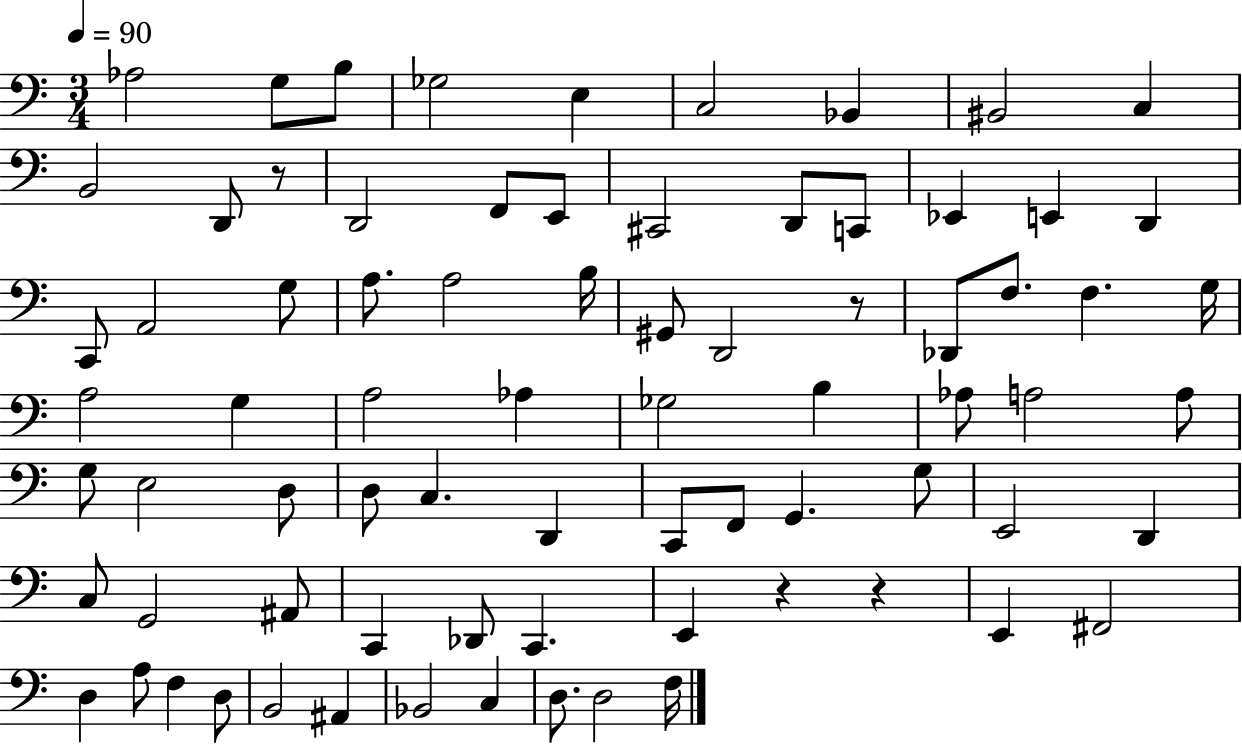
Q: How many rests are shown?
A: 4